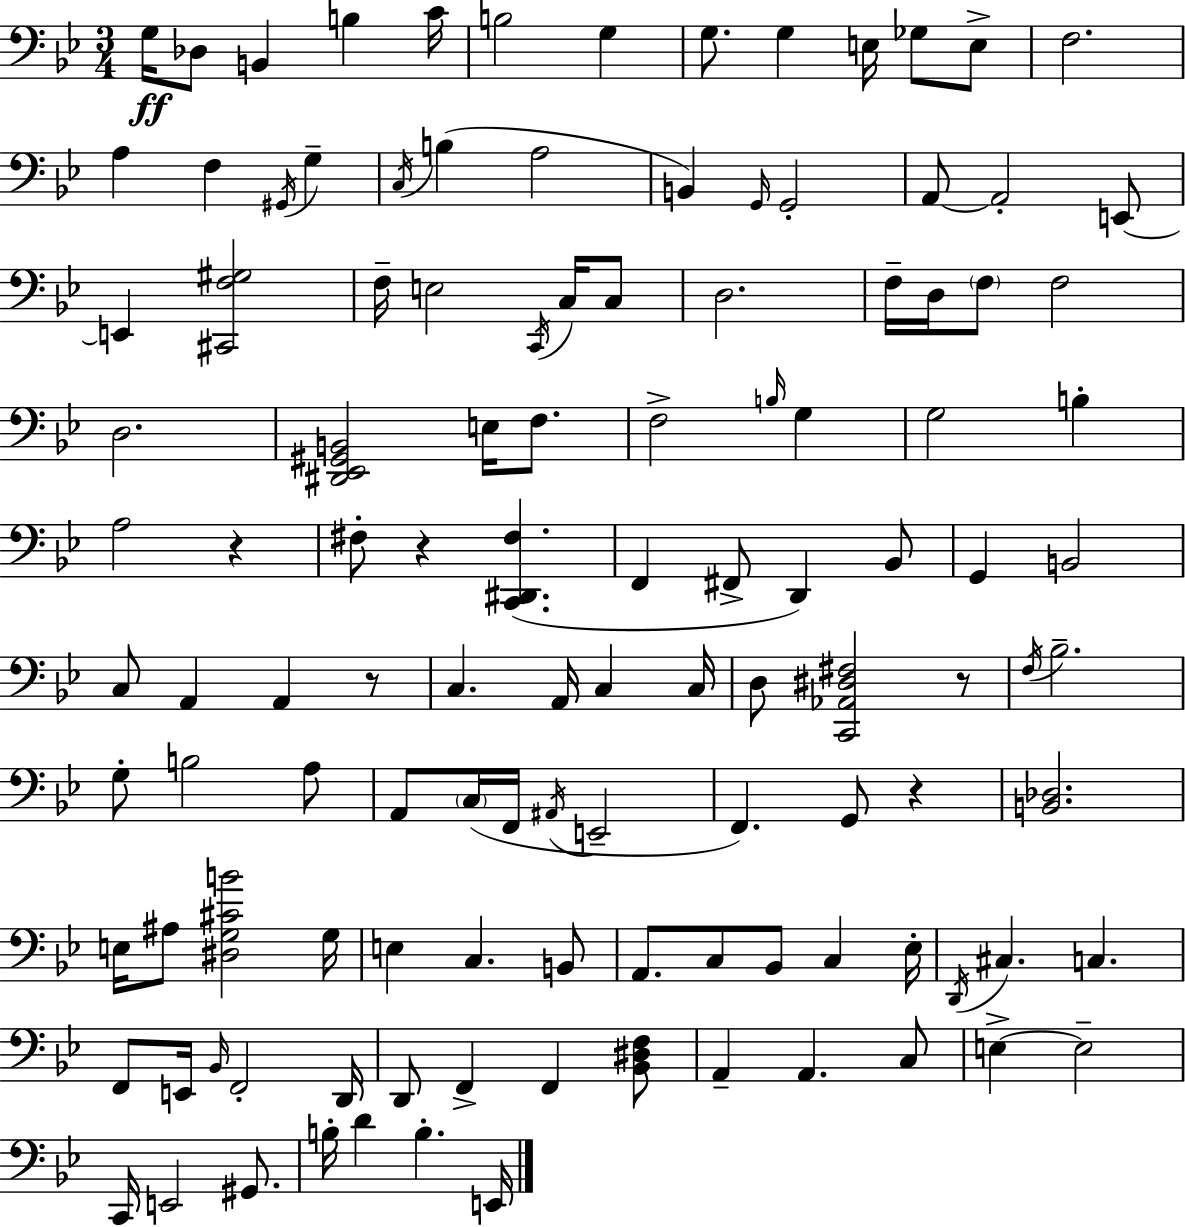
X:1
T:
M:3/4
L:1/8
K:Bb clef=bass
!ff!G,/2 _D, =B,,2 =B,2 C/2 | =B,4 G,2 | G,3/2 G,2 =E,/2 _G, !accent!=E, | F,6 |
A,2 F,2 {/^G,,/2} !tenuto!=G,2 | {/C,/2} (=B,2 A,4 | =B,,2) {G,,/2} .G,,4 | A,,- .A,,4 =E,,- |
=E,,2 [^C,,F,^G,]4 | !tenuto!F,/2 =E,4 {/C,,/2} C,/2 C, | D,6 | !tenuto!F,/2 D,/2 F, F,4 |
D,6 | [^D,,E,,^G,,=B,,]4 =E,/2 F,3/2 | !accent!F,4 {=B,/2} G,2 | G,4 .=B,2 |
A,4 z2 | .^F, z2 ([C,,^D,,^F,]3 | F,,2 !accent!^F,, D,,2) B,, | G,,2 =B,,4 |
C, A,,2 A,,2 z | C,3 A,,/2 C,2 C,/2 | D, [C,,_A,,^D,^F,]4 z | {/F,/2} !tenuto!B,6 |
.G, =B,4 A, | A,, (C,/2 F,,/2 {/^A,,/2} !tenuto!=E,,4 | F,,3) G,, z2 | [=B,,_D,]6 |
=E,/2 ^A, [^D,G,^C=B]4 G,/2 | =E,2 C,3 =B,, | A,,3/2 C, B,, C,2 .E,/2 | {/D,,/2} ^C,3 =C,3 |
F,, =E,,/2 {B,,/2} .F,,4 D,,/2 | D,, !accent!F,,2 F,,2 [B,,^D,F,] | !tenuto!A,,2 A,,3 C, | !accent!=E,2- !tenuto!=E,4 |
C,,/2 =E,,4 ^G,,3/2 | .=B,/2 D2 .=B,3 =E,,/2 |]